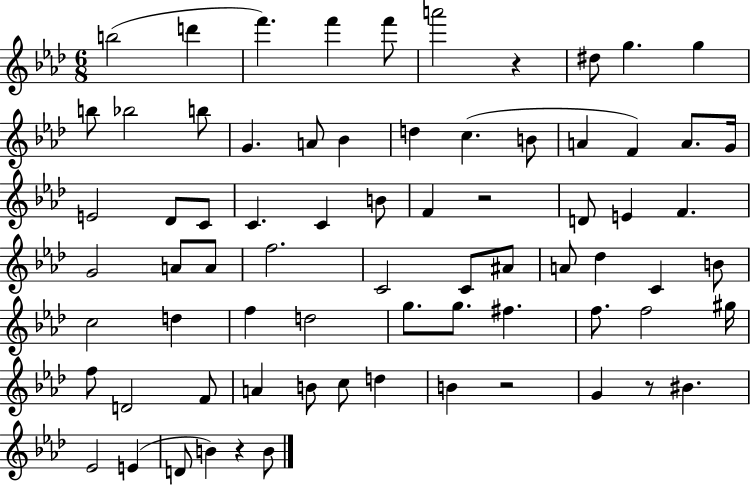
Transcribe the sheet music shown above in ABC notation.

X:1
T:
M:6/8
L:1/8
K:Ab
(=b4 =d'2 | f'3) f'2 f' | =a'4 z2 | ^d g3 g2 |
=b _b4 =b | G3 =A B2 | =d2 (c3 =B | =A2 F2) =A3/2 G/2 |
=E4 D C | C3 C2 =B | F2 z4 | =D =E2 F3 |
G4 =A =A | f6 | C4 C ^A | =A d2 C2 =B |
c4 =d2 | f2 =d4 | g3/2 g3/2 ^f3 | f3/2 f4 ^g/2 |
f =D4 F | =A2 =B c =d2 | =B2 z4 | G2 z ^B3 |
E4 (=E2 | =D =B2) z2 =B |]